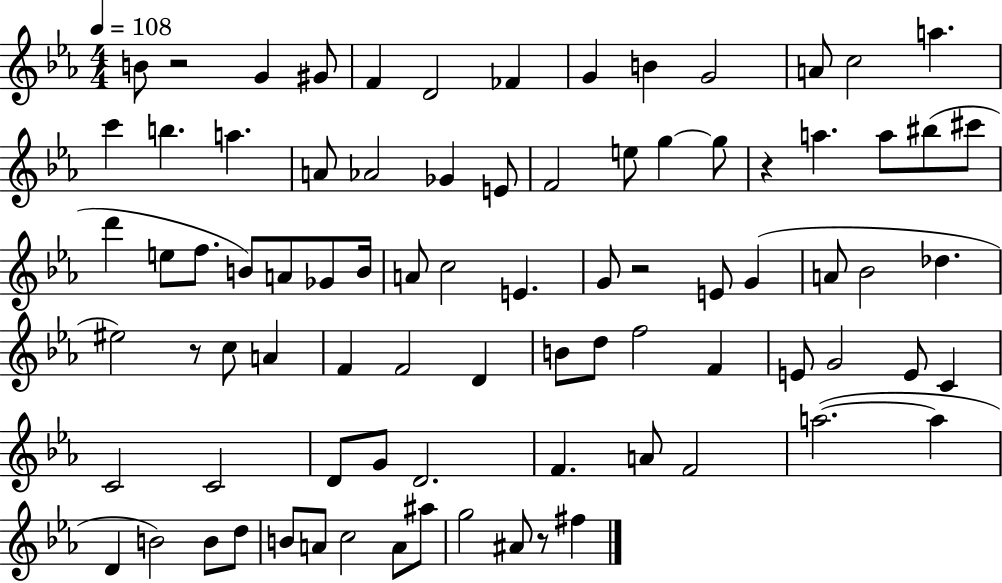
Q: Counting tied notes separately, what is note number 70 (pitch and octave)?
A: B4